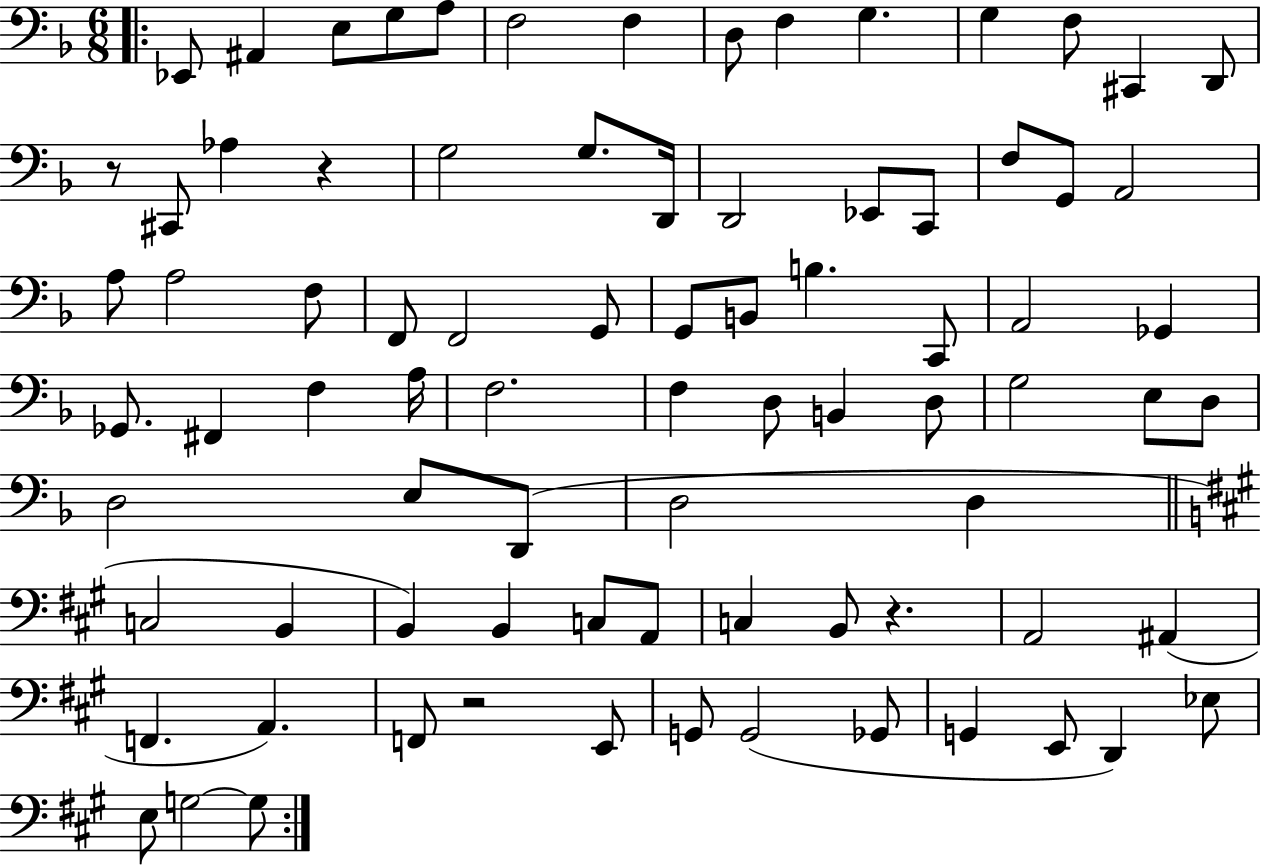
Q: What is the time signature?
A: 6/8